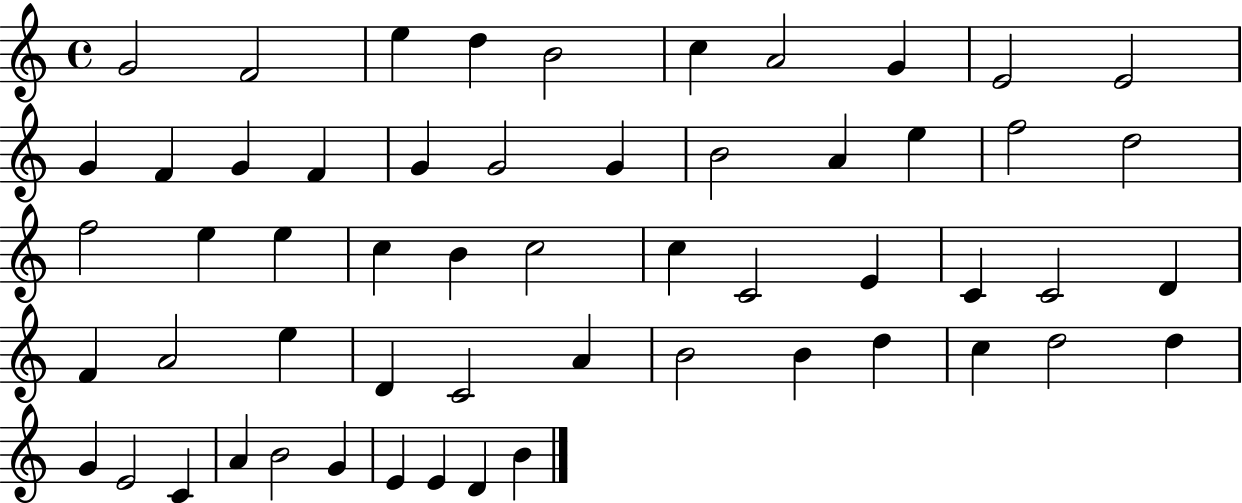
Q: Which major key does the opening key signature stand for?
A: C major